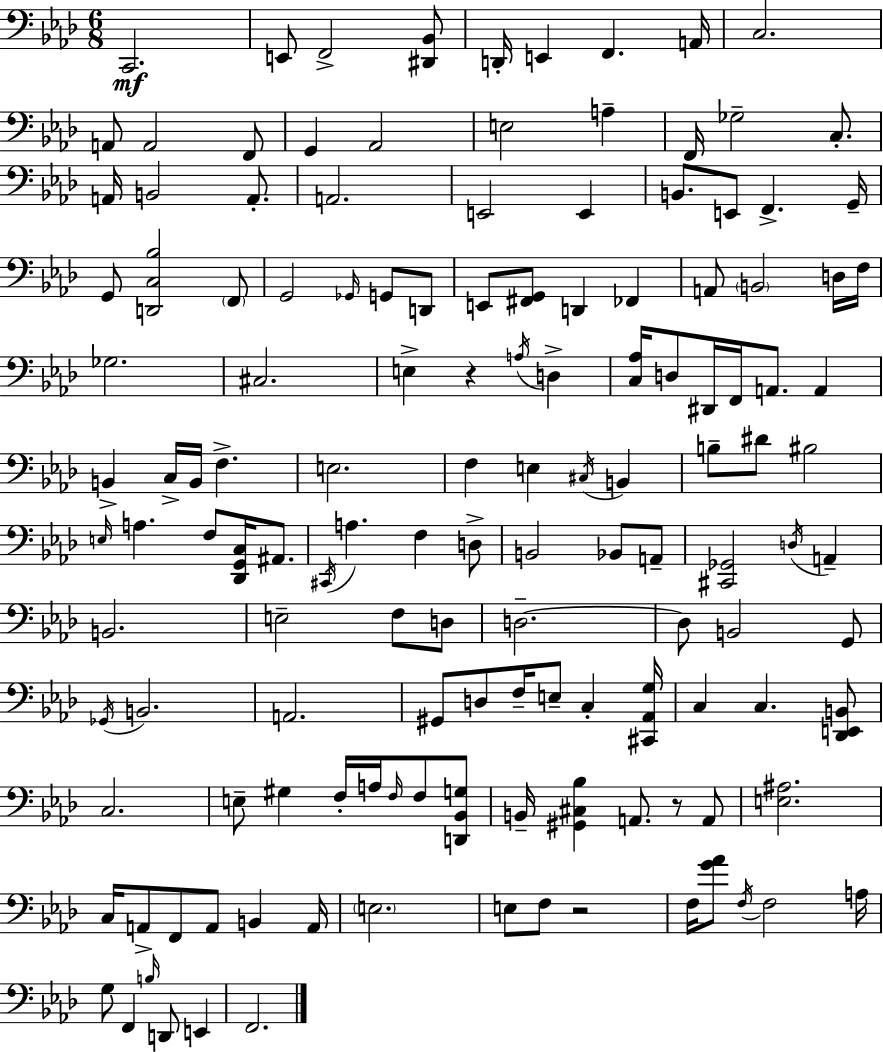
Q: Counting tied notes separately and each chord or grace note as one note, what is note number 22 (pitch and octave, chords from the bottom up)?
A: A2